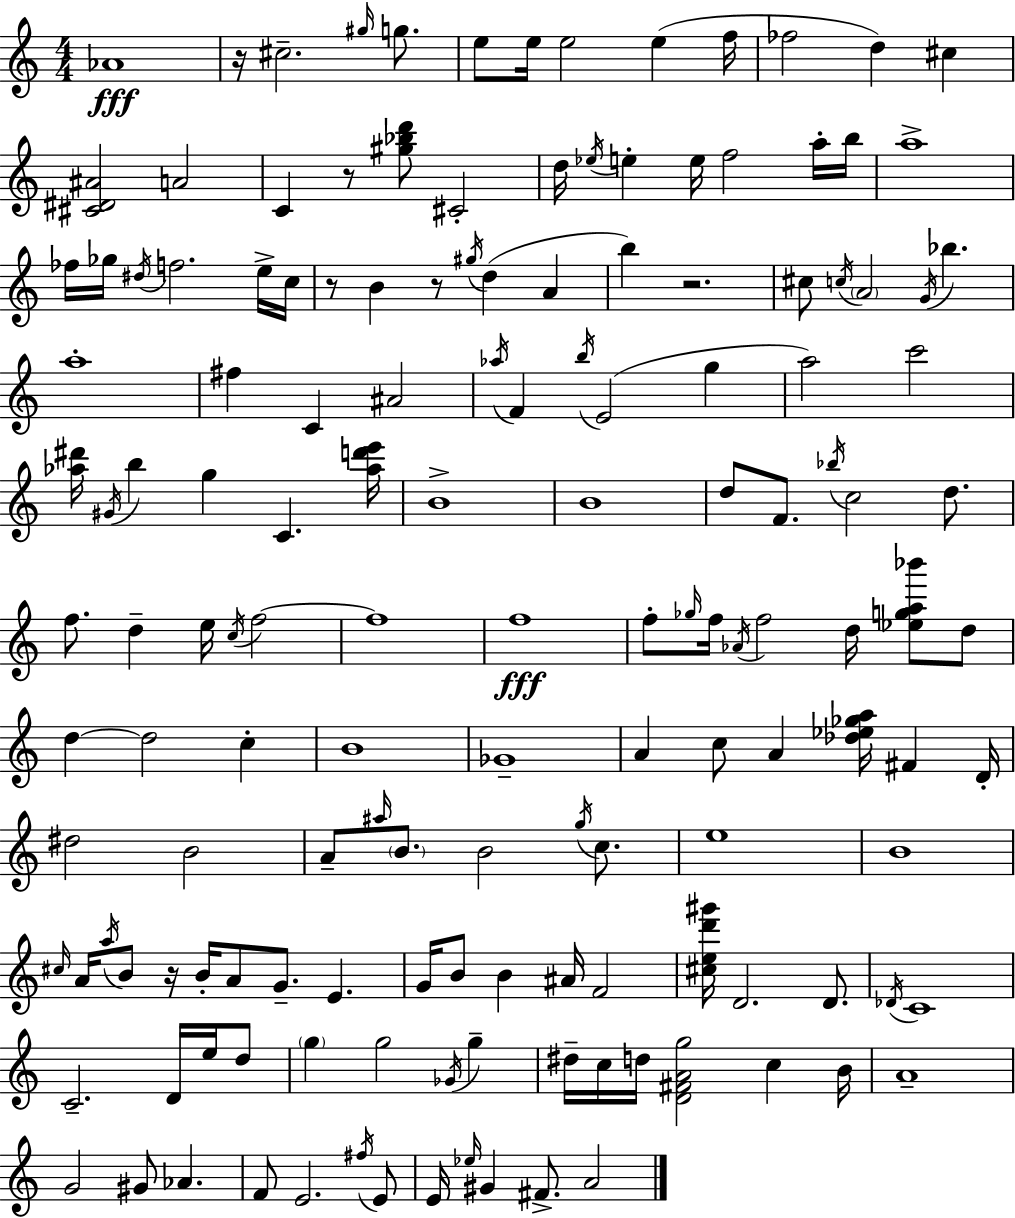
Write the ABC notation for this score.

X:1
T:
M:4/4
L:1/8
K:Am
!fff!_A8 | z/2 !tenuto!^c6 {^g/2} =g3/2 | e e/2 e4 (e2 f/2 | _f4 d2) ^c2 |
[^C^D^A]4 =A4 | C2 z [^g_bd'] .^C4 | d/2 {/_e/2} .=e2 =e/2 f4 .a/2 b/2 | !accent!a8 |
_f/2 _g/2 {/^d/2} =f6 !accent!e/2 c/2 | z B2 z {/^g/2} (d2 A2 | b2) z6 | ^c {/=c/2} A4 {/G/2} _b3 |
.a8 | ^f2 C2 ^A4 | {/_a/2} F2 {/b/2} (E4 g2 | a4) c'4 |
[_a^d']/2 {/^G/2} b2 =g2 C3 [_a=d'e']/2 | !accent!B8 | B8 | d F3/2 {/_b/2} c4 d3/2 |
f3/2 !tenuto!d2 e/2 {/c/2} f4- | f8 | !fff!f8 | .f {_g/2} f/2 {/_A/2} f4 d/2 [_e=g=a_b'] d |
d2- d4 .c2 | B8 | !tenuto!_G8 | A2 c A2 [_d_e_ga]/2 ^F2 .=D/2 |
^d4 B4 | !tenuto!A {^a/2} B3/2 B4 {/g/2} c3/2 | e8 | B8 |
{^c/2} A/2 {/a/2} B z/2 .B/2 A !tenuto!G3/2 E3 | G/2 B B2 ^A/2 F4 | [^ced'^g']/2 D6 D3/2 | {/_D/2} C8 |
!tenuto!C6 D/2 e/2 d | g2 g4 {/_G/2} !tenuto!=g2 | !tenuto!^d/2 c/2 =d/2 [=D^FAg]4 c2 B/2 | !tenuto!A8 |
G4 ^G _A3 | F E6 {/^f/2} E | E/2 {_e/2} ^G2 !accent!^F3/2 A4 |]